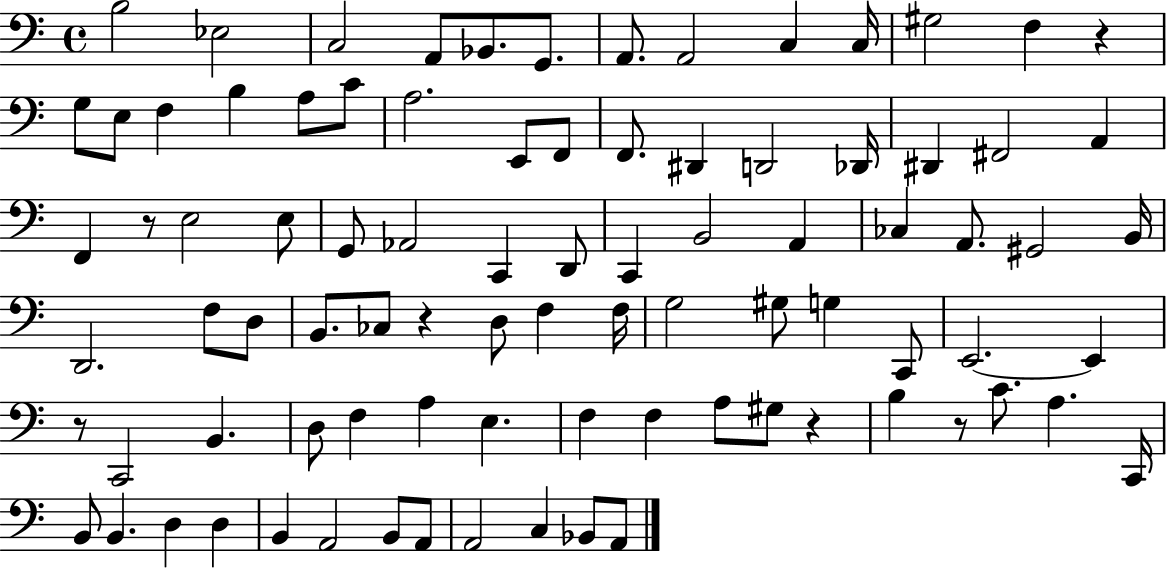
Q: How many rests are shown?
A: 6